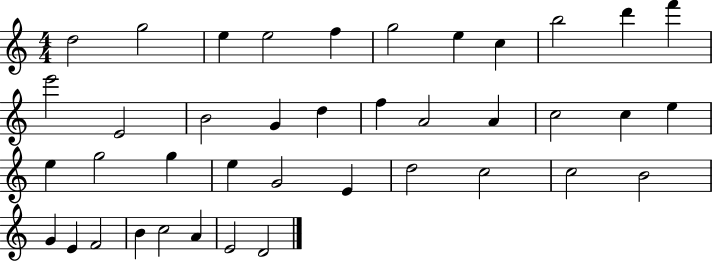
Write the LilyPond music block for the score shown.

{
  \clef treble
  \numericTimeSignature
  \time 4/4
  \key c \major
  d''2 g''2 | e''4 e''2 f''4 | g''2 e''4 c''4 | b''2 d'''4 f'''4 | \break e'''2 e'2 | b'2 g'4 d''4 | f''4 a'2 a'4 | c''2 c''4 e''4 | \break e''4 g''2 g''4 | e''4 g'2 e'4 | d''2 c''2 | c''2 b'2 | \break g'4 e'4 f'2 | b'4 c''2 a'4 | e'2 d'2 | \bar "|."
}